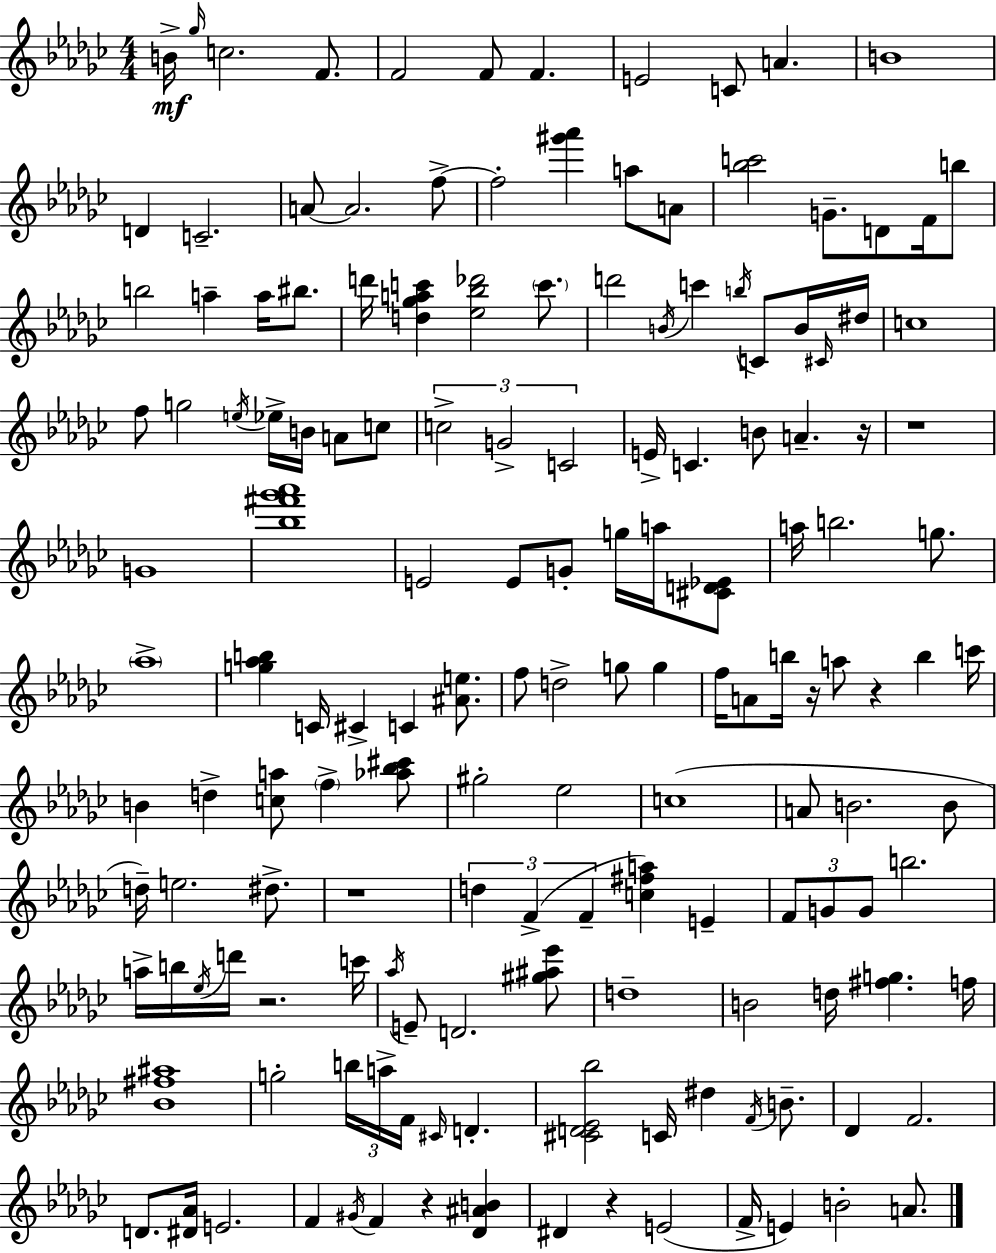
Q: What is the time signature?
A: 4/4